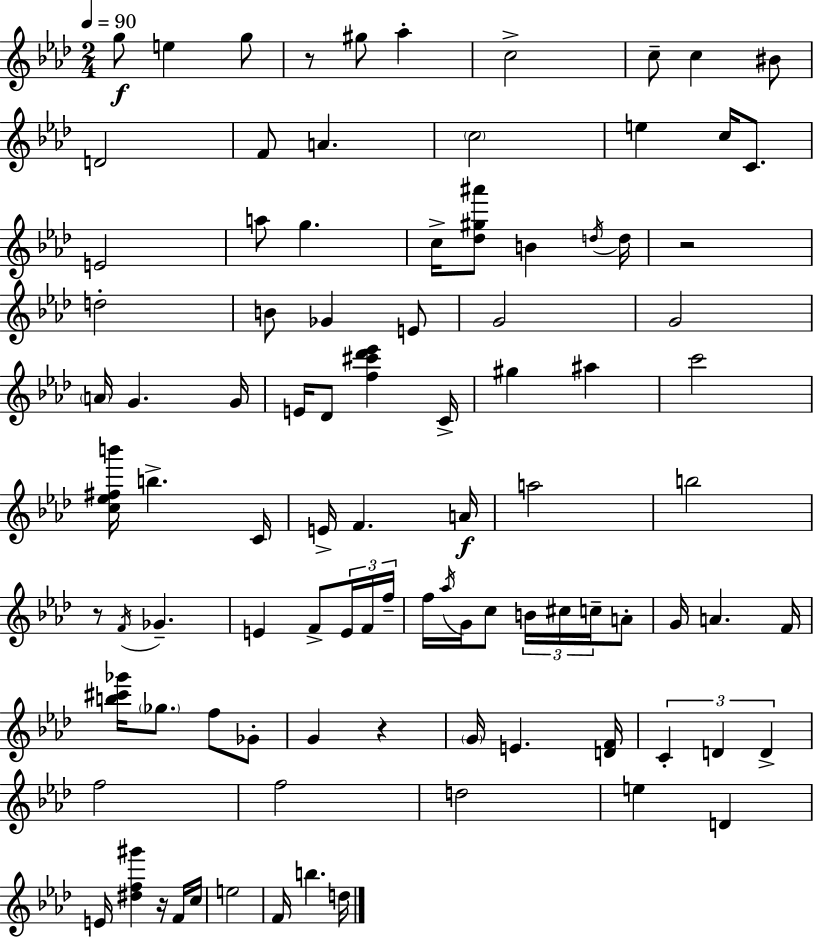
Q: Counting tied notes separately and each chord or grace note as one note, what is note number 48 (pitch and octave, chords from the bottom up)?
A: B5